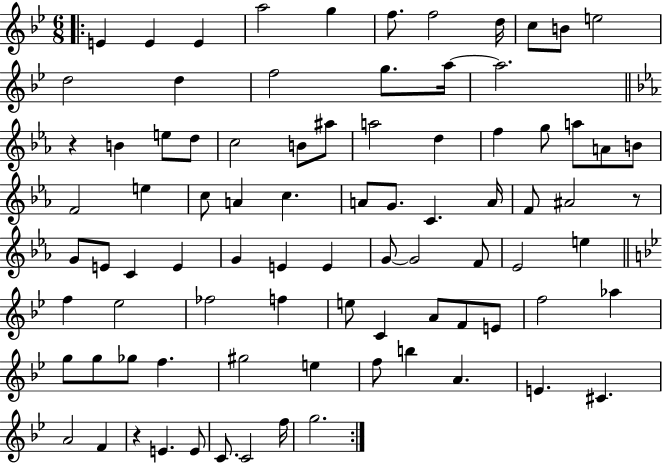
X:1
T:
M:6/8
L:1/8
K:Bb
|: =E2 =E2 =E2 | a4 g2 | f3/2 f4 d/2 | c =B =e4 |
d4 d2 | f4 g3/2 a/2- | a6 ||
K:Eb
z2 =B2 =e d | c4 =B ^a | =a4 d2 | f2 g =a =A =B |
F4 =e2 | c =A2 c3 | =A G3/2 C3 =A/2 | F ^A4 z |
G =E C2 =E2 | G2 =E2 =E2 | G- G4 F | E4 =e2 ||
K:Gm
f2 e4 | _f4 =f2 | =e C2 A F =E | f4 _a2 |
g g _g f3 | ^g4 =e2 | f =b2 A3 | =E3 ^C3 |
A4 F2 | z2 =E3 =E | C3/2 C4 f/2 | g6 :|